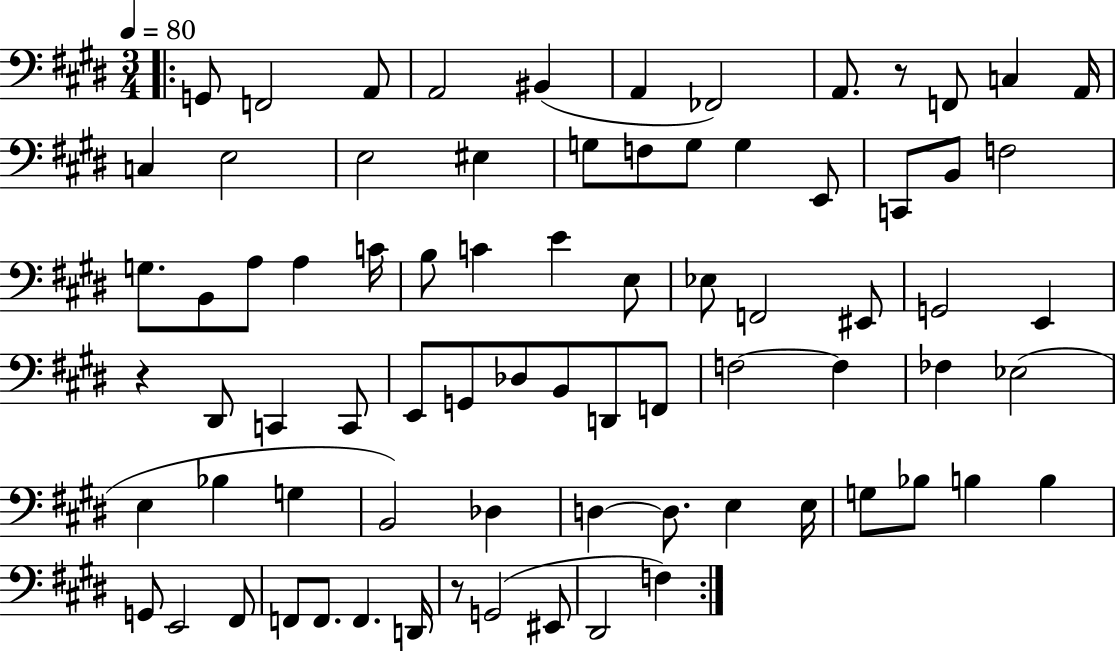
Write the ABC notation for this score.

X:1
T:
M:3/4
L:1/8
Q:1/4=80
K:E clef=bass
|: =G,, =F,,4 A,, | A,,4 (^B,,2 | A,,2 _F,,4) | A,,3/2 z =F,, =C,2 A,,/2 |
=C,2 E,4 | E,4 ^E,2 | =G, =F, =G, =G,2 E,, | =C,, B,, =F,4 |
=G,3/2 B,, A, A,2 =C/2 | B, =C2 E2 E, | _E, =F,,4 ^E,, | =G,,4 E,,2 |
z2 D,, =C,,2 =C,, | E,, =G,, _D, B,, =D,, =F,, | =F,4- =F,2 | _F,2 (_E,4 |
E,2 _B,2 =G,2 | B,,4) _D,2 | =D,2- =D,3/2 E,2 E,/2 | =G, _B, =B,2 =B,2 |
=G,, E,,4 F,, | =F,, =F,,3/2 =F,,3 =D,,/2 | z (=G,,4 ^E,, | D,,4 =F,2) :|